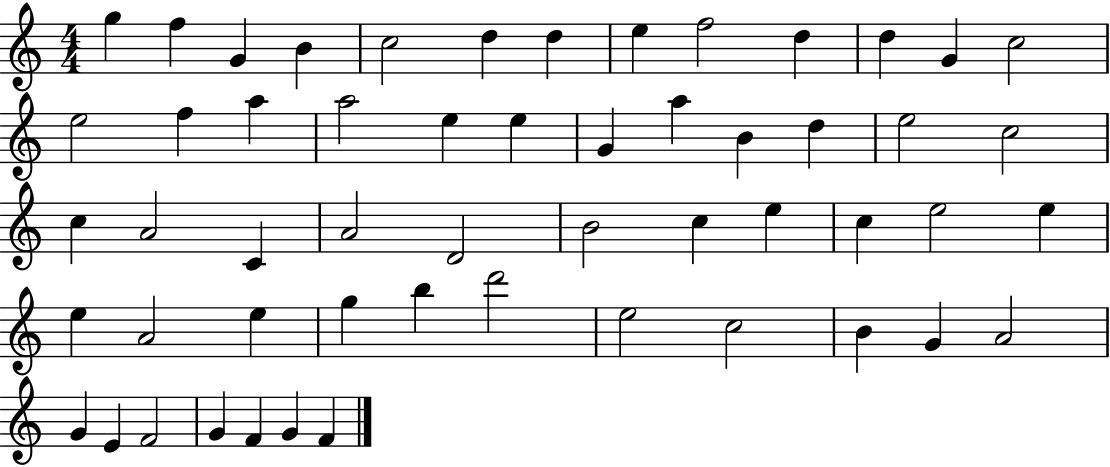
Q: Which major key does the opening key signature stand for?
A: C major